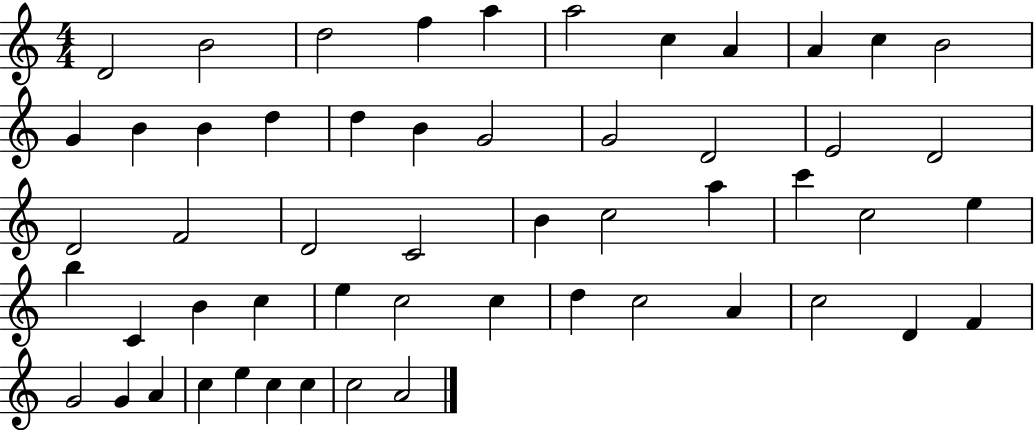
{
  \clef treble
  \numericTimeSignature
  \time 4/4
  \key c \major
  d'2 b'2 | d''2 f''4 a''4 | a''2 c''4 a'4 | a'4 c''4 b'2 | \break g'4 b'4 b'4 d''4 | d''4 b'4 g'2 | g'2 d'2 | e'2 d'2 | \break d'2 f'2 | d'2 c'2 | b'4 c''2 a''4 | c'''4 c''2 e''4 | \break b''4 c'4 b'4 c''4 | e''4 c''2 c''4 | d''4 c''2 a'4 | c''2 d'4 f'4 | \break g'2 g'4 a'4 | c''4 e''4 c''4 c''4 | c''2 a'2 | \bar "|."
}